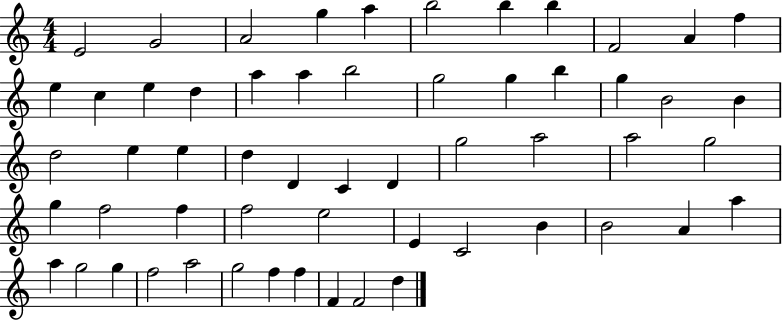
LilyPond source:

{
  \clef treble
  \numericTimeSignature
  \time 4/4
  \key c \major
  e'2 g'2 | a'2 g''4 a''4 | b''2 b''4 b''4 | f'2 a'4 f''4 | \break e''4 c''4 e''4 d''4 | a''4 a''4 b''2 | g''2 g''4 b''4 | g''4 b'2 b'4 | \break d''2 e''4 e''4 | d''4 d'4 c'4 d'4 | g''2 a''2 | a''2 g''2 | \break g''4 f''2 f''4 | f''2 e''2 | e'4 c'2 b'4 | b'2 a'4 a''4 | \break a''4 g''2 g''4 | f''2 a''2 | g''2 f''4 f''4 | f'4 f'2 d''4 | \break \bar "|."
}